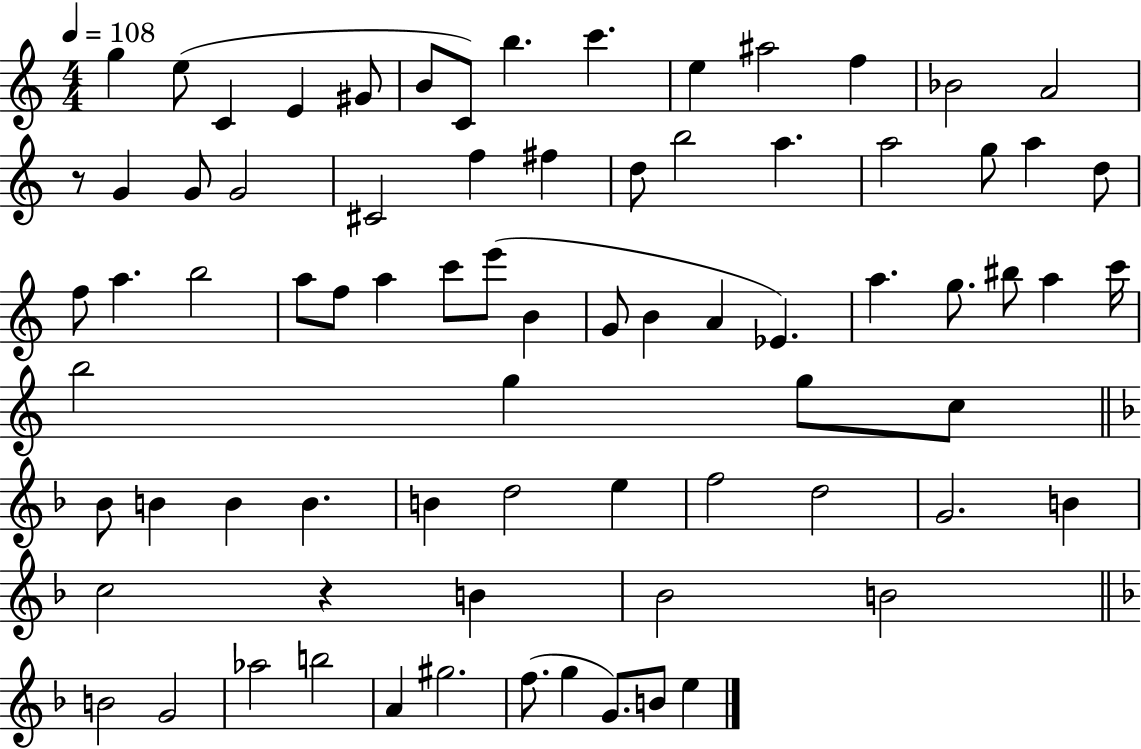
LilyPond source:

{
  \clef treble
  \numericTimeSignature
  \time 4/4
  \key c \major
  \tempo 4 = 108
  g''4 e''8( c'4 e'4 gis'8 | b'8 c'8) b''4. c'''4. | e''4 ais''2 f''4 | bes'2 a'2 | \break r8 g'4 g'8 g'2 | cis'2 f''4 fis''4 | d''8 b''2 a''4. | a''2 g''8 a''4 d''8 | \break f''8 a''4. b''2 | a''8 f''8 a''4 c'''8 e'''8( b'4 | g'8 b'4 a'4 ees'4.) | a''4. g''8. bis''8 a''4 c'''16 | \break b''2 g''4 g''8 c''8 | \bar "||" \break \key f \major bes'8 b'4 b'4 b'4. | b'4 d''2 e''4 | f''2 d''2 | g'2. b'4 | \break c''2 r4 b'4 | bes'2 b'2 | \bar "||" \break \key d \minor b'2 g'2 | aes''2 b''2 | a'4 gis''2. | f''8.( g''4 g'8.) b'8 e''4 | \break \bar "|."
}